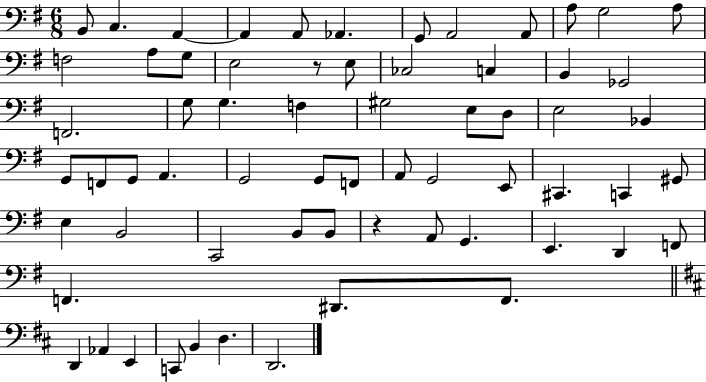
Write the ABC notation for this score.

X:1
T:
M:6/8
L:1/8
K:G clef=bass
B,, C,3 A,,2- | A,,2 A,, _A,,3 | G,, A,,4 A,, | A, G,4 A, |
=F,4 A, G, | E,4 z E, | _C,4 =C,2 | B,,2 _G,,4 |
=F,,6 | G, G,3 =F,2 | ^G,4 E, D, | E,4 _B,,2 |
G,, =F,, G,, A,,3 | G,,4 G,, =F,, | A,, G,,4 E,, | ^C,,3 =C,,2 ^G,, |
E,2 B,,4 | C,,4 B,, B,, | z2 A,, G,,3 | E,,3 D,,2 =F,, |
=F,,3 ^D,,3/2 =F,,3/2 ||
K:D clef=bass
D,,2 _A,,2 E,,2 | =C,, B,,2 D,3 | D,,6 |]